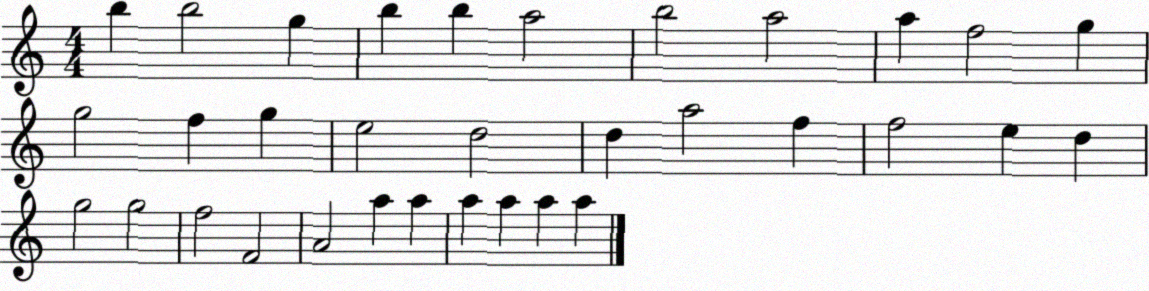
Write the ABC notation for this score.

X:1
T:
M:4/4
L:1/8
K:C
b2 b4 g2 | b2 b2 a4 | b4 a4 | a2 f4 g2 |
g4 f2 g2 | e4 d4 | d2 a4 f2 | f4 e2 d2 |
g4 g4 | f4 F4 | A4 a2 a2 | a2 a2 a2 a2 |]